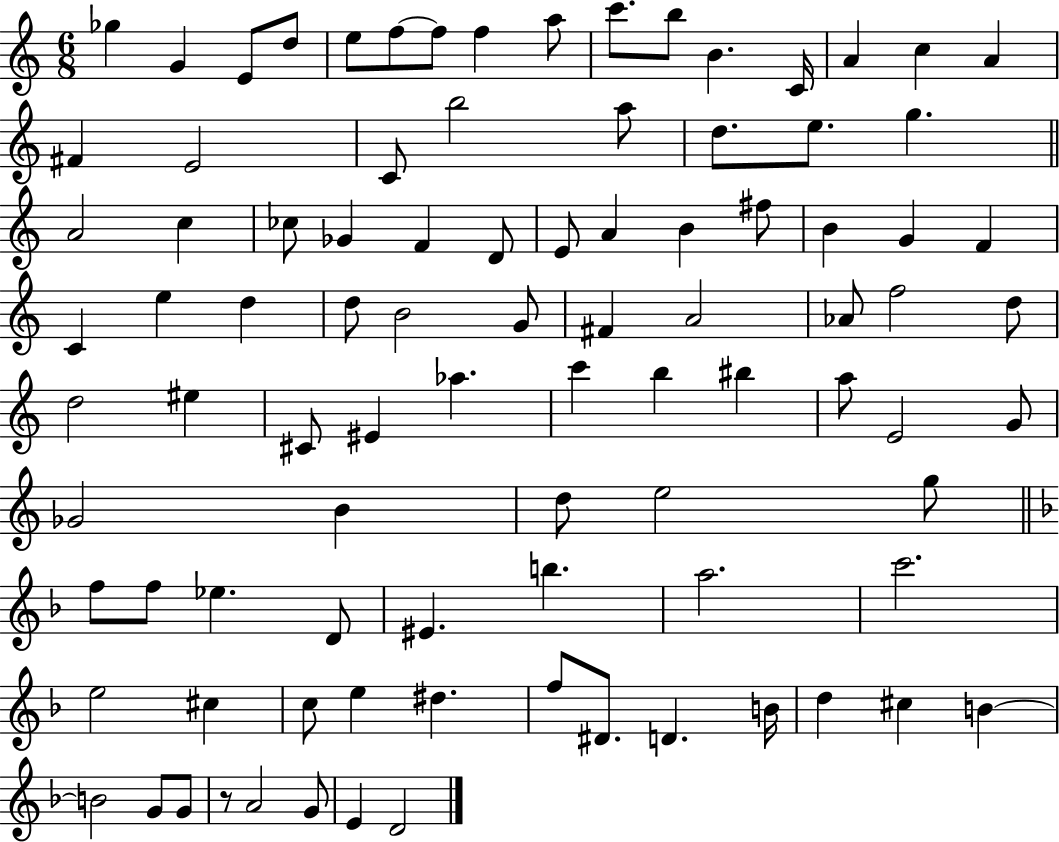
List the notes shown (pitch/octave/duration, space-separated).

Gb5/q G4/q E4/e D5/e E5/e F5/e F5/e F5/q A5/e C6/e. B5/e B4/q. C4/s A4/q C5/q A4/q F#4/q E4/h C4/e B5/h A5/e D5/e. E5/e. G5/q. A4/h C5/q Cb5/e Gb4/q F4/q D4/e E4/e A4/q B4/q F#5/e B4/q G4/q F4/q C4/q E5/q D5/q D5/e B4/h G4/e F#4/q A4/h Ab4/e F5/h D5/e D5/h E#5/q C#4/e E#4/q Ab5/q. C6/q B5/q B#5/q A5/e E4/h G4/e Gb4/h B4/q D5/e E5/h G5/e F5/e F5/e Eb5/q. D4/e E#4/q. B5/q. A5/h. C6/h. E5/h C#5/q C5/e E5/q D#5/q. F5/e D#4/e. D4/q. B4/s D5/q C#5/q B4/q B4/h G4/e G4/e R/e A4/h G4/e E4/q D4/h